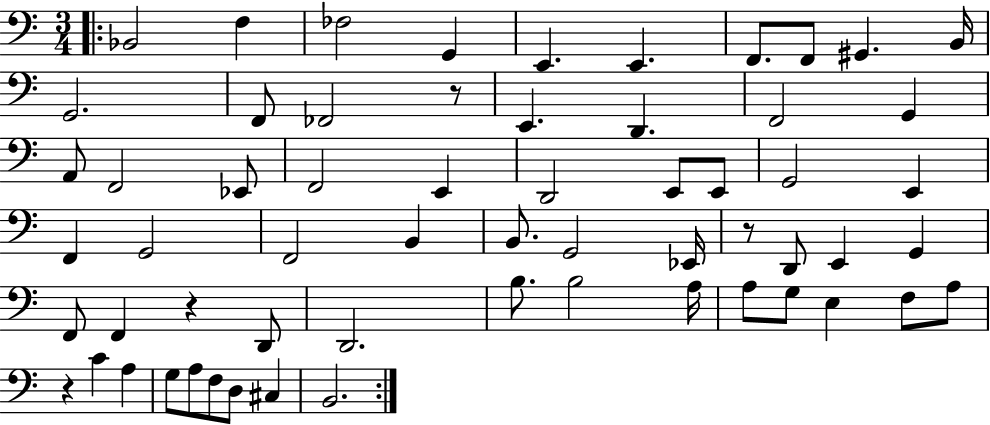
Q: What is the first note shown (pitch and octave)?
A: Bb2